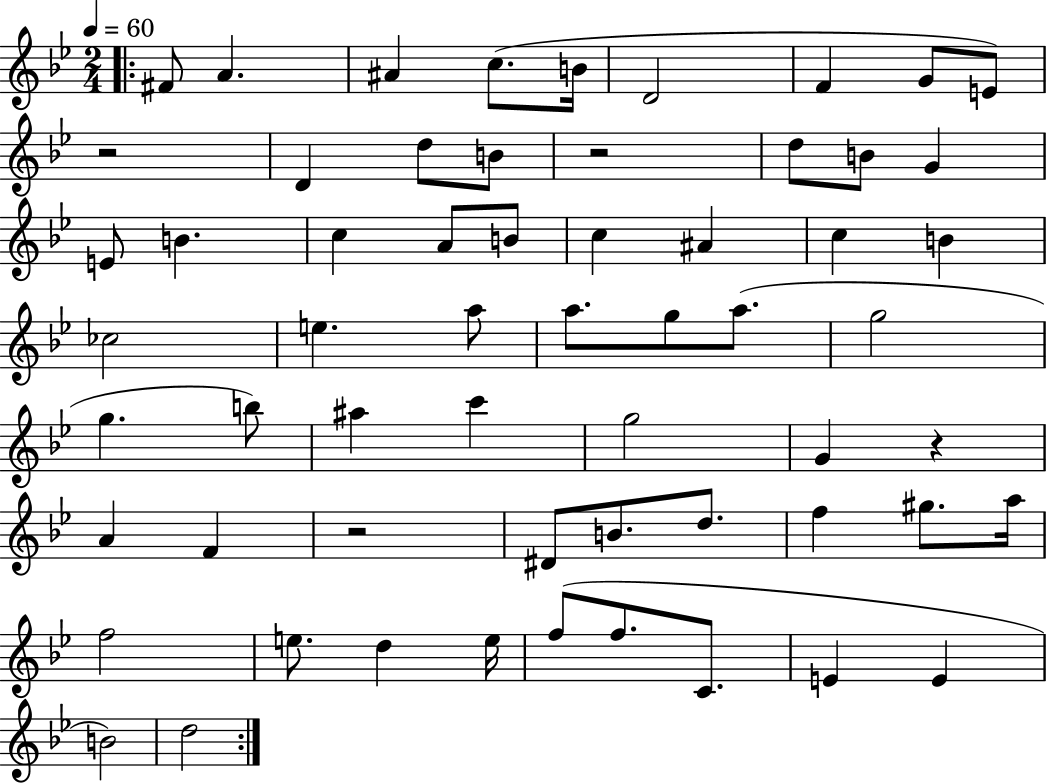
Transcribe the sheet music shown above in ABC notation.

X:1
T:
M:2/4
L:1/8
Q:1/4=60
K:Bb
|: ^F A3 | ^A2 (c3/2 =B/2 | D4 | F2 G =E) |
z4 | D2 d =B | z4 | d =B G2 |
=E =B3 | c2 A =B | c2 ^A2 | c2 =B2 |
_c4 | =e3 a | a3/2 g (a3/2 | g4 |
g3 =b) | ^a2 c'2 | g4 | G2 z2 |
A2 F2 | z4 | ^D =B3/2 =d3/2 | f2 ^g3/2 a/2 |
f4 | =e3/2 d2 =e/2 | (f f3/2 C3/2 | =E2 =E2 |
=B4) | d4 :|